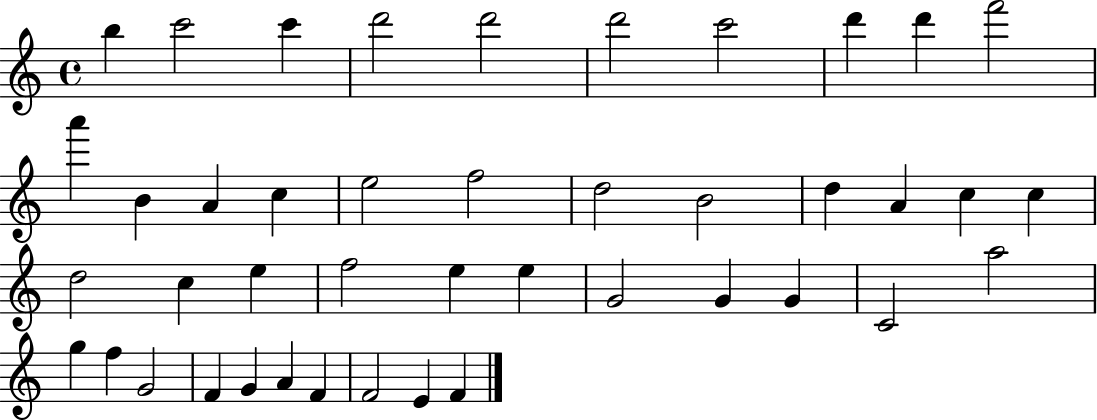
B5/q C6/h C6/q D6/h D6/h D6/h C6/h D6/q D6/q F6/h A6/q B4/q A4/q C5/q E5/h F5/h D5/h B4/h D5/q A4/q C5/q C5/q D5/h C5/q E5/q F5/h E5/q E5/q G4/h G4/q G4/q C4/h A5/h G5/q F5/q G4/h F4/q G4/q A4/q F4/q F4/h E4/q F4/q